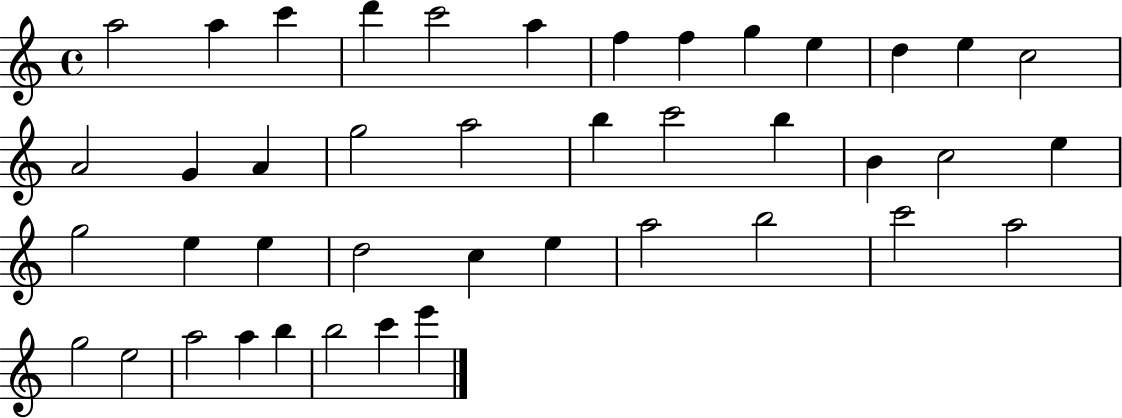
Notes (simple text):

A5/h A5/q C6/q D6/q C6/h A5/q F5/q F5/q G5/q E5/q D5/q E5/q C5/h A4/h G4/q A4/q G5/h A5/h B5/q C6/h B5/q B4/q C5/h E5/q G5/h E5/q E5/q D5/h C5/q E5/q A5/h B5/h C6/h A5/h G5/h E5/h A5/h A5/q B5/q B5/h C6/q E6/q